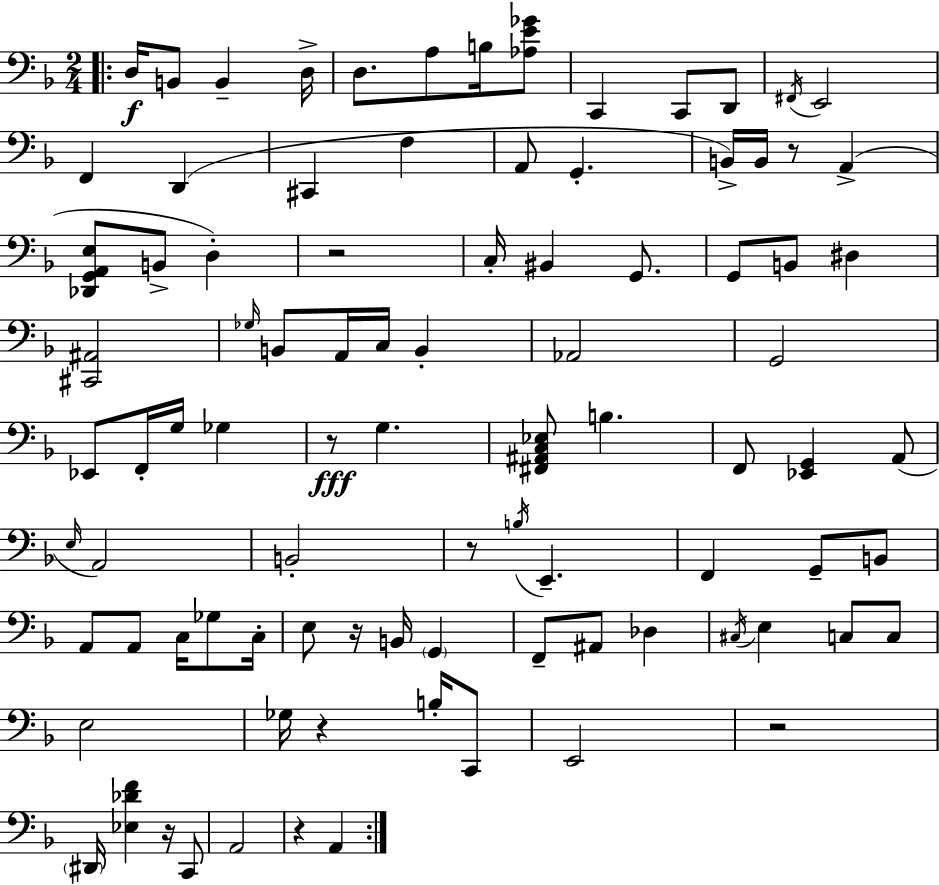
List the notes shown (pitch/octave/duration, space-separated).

D3/s B2/e B2/q D3/s D3/e. A3/e B3/s [Ab3,E4,Gb4]/e C2/q C2/e D2/e {F#2/s} E2/h F2/q D2/q C#2/q F3/q A2/e G2/q. B2/s B2/s R/e A2/q [Db2,G2,A2,E3]/e B2/e D3/q R/h C3/s B#2/q G2/e. G2/e B2/e D#3/q [C#2,A#2]/h {Gb3/s} B2/e A2/s C3/s B2/q Ab2/h G2/h Eb2/e F2/s G3/s Gb3/q R/e G3/q. [F#2,A#2,C3,Eb3]/e B3/q. F2/e [Eb2,G2]/q A2/e {E3/s} A2/h B2/h R/e {B3/s} E2/q. F2/q G2/e B2/e A2/e A2/e C3/s Gb3/e C3/s E3/e R/s B2/s G2/q F2/e A#2/e Db3/q {C#3/s} E3/q C3/e C3/e E3/h Gb3/s R/q B3/s C2/e E2/h R/h D#2/s [Eb3,Db4,F4]/q R/s C2/e A2/h R/q A2/q